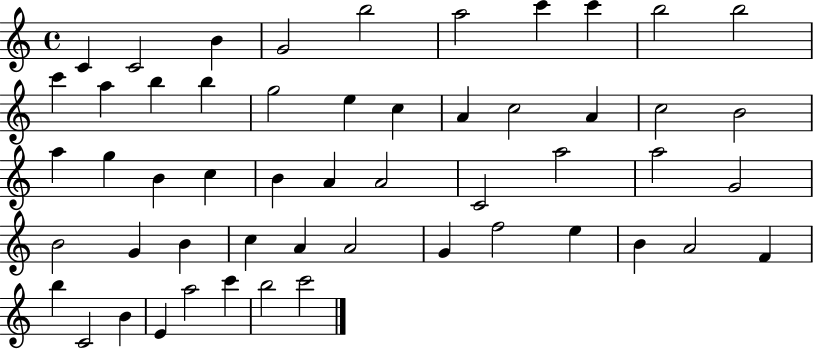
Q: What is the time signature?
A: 4/4